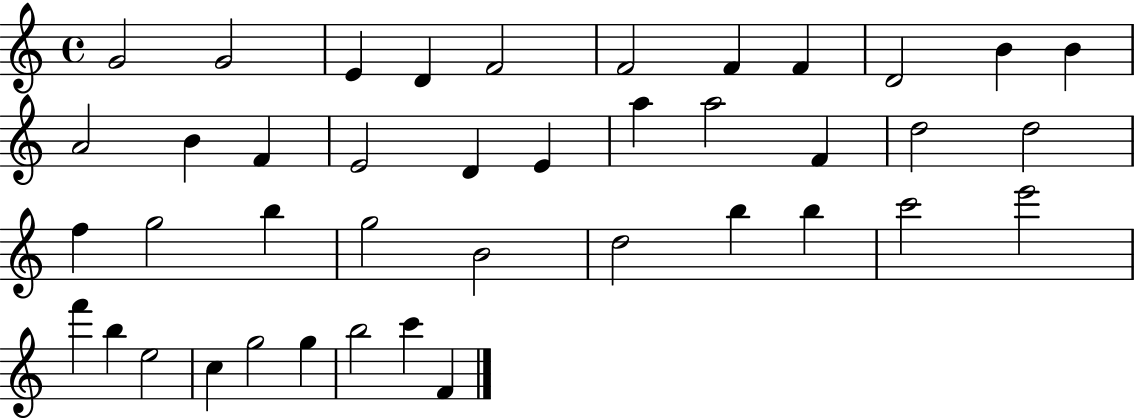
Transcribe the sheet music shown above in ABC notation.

X:1
T:
M:C
L:1/8
K:C
G4 G4 | E2 D2 F4 | F4 F2 F2 | D4 B2 B2 |
A4 B2 F2 | E4 D2 E2 | a2 a4 F2 | d4 d4 |
f2 g4 b2 | g4 B4 | d4 b2 b2 | c'4 e'4 |
f'2 b2 e4 | c2 g4 g2 | b4 c'2 F2 |]